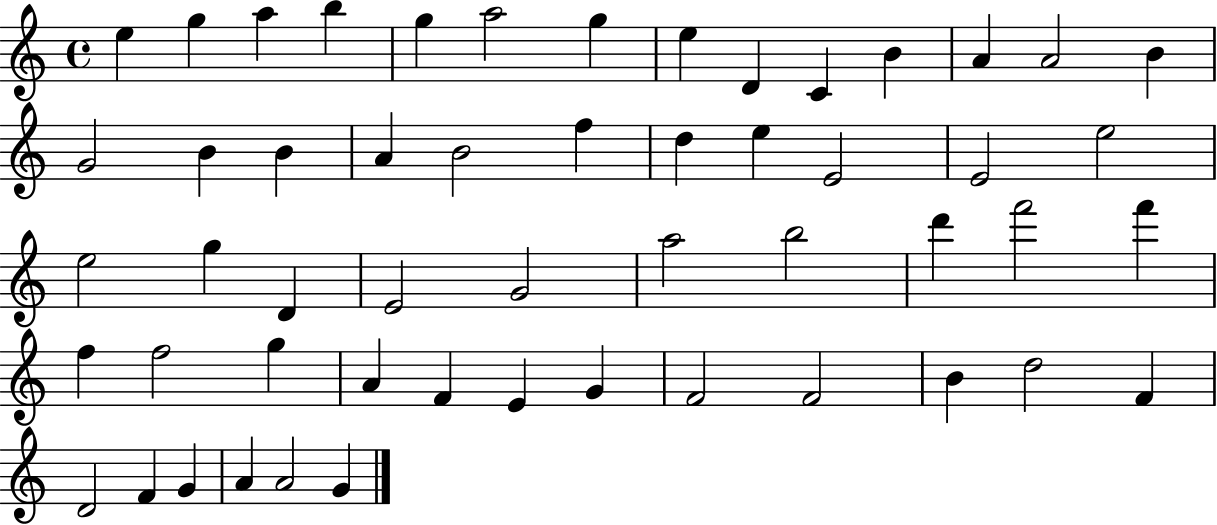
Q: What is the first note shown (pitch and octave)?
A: E5